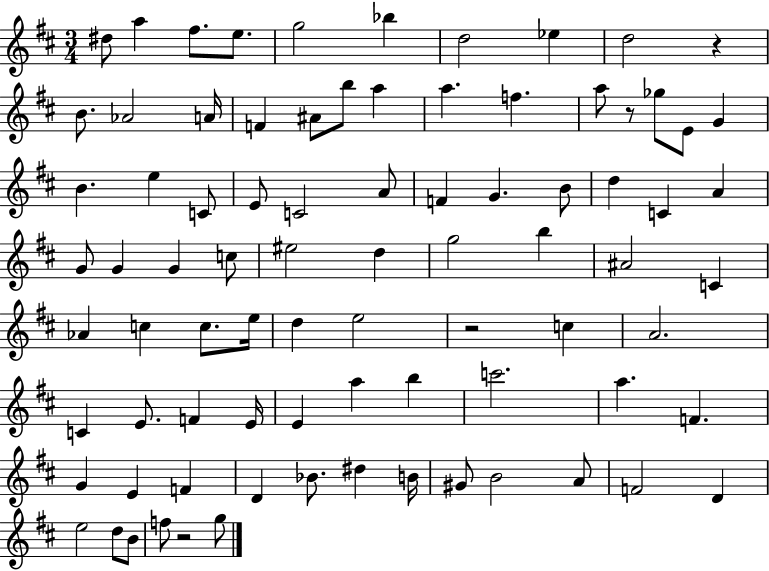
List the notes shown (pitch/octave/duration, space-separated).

D#5/e A5/q F#5/e. E5/e. G5/h Bb5/q D5/h Eb5/q D5/h R/q B4/e. Ab4/h A4/s F4/q A#4/e B5/e A5/q A5/q. F5/q. A5/e R/e Gb5/e E4/e G4/q B4/q. E5/q C4/e E4/e C4/h A4/e F4/q G4/q. B4/e D5/q C4/q A4/q G4/e G4/q G4/q C5/e E#5/h D5/q G5/h B5/q A#4/h C4/q Ab4/q C5/q C5/e. E5/s D5/q E5/h R/h C5/q A4/h. C4/q E4/e. F4/q E4/s E4/q A5/q B5/q C6/h. A5/q. F4/q. G4/q E4/q F4/q D4/q Bb4/e. D#5/q B4/s G#4/e B4/h A4/e F4/h D4/q E5/h D5/e B4/e F5/e R/h G5/e